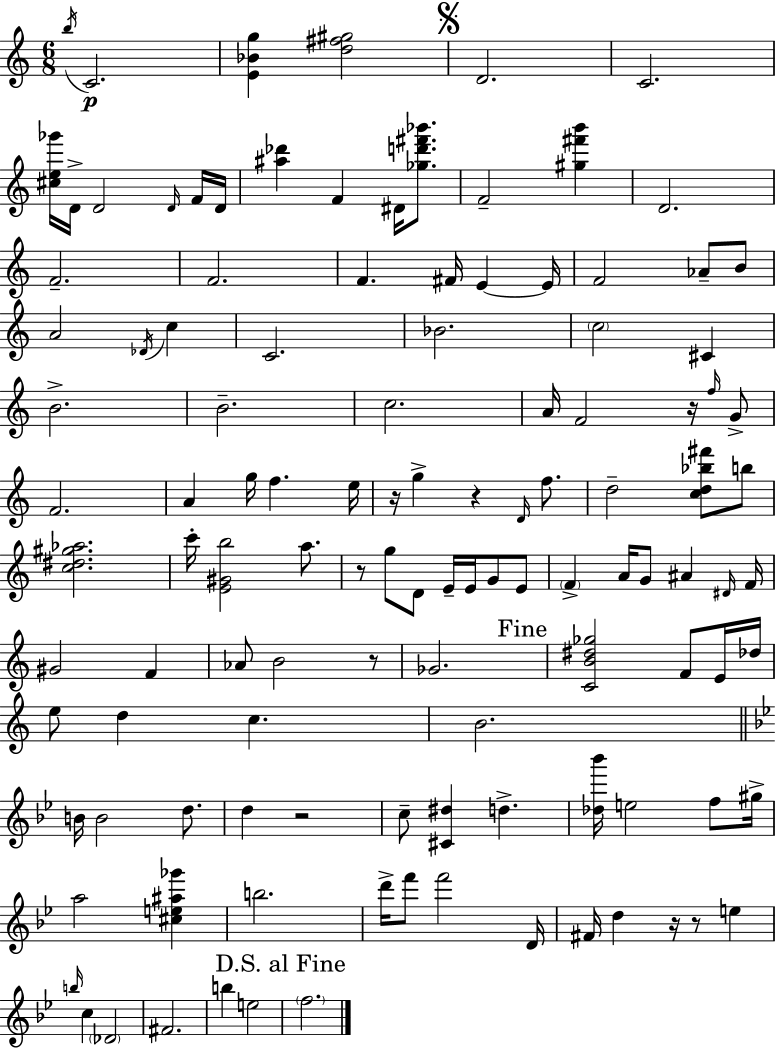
{
  \clef treble
  \numericTimeSignature
  \time 6/8
  \key c \major
  \acciaccatura { b''16 }\p c'2. | <e' bes' g''>4 <d'' fis'' gis''>2 | \mark \markup { \musicglyph "scripts.segno" } d'2. | c'2. | \break <cis'' e'' ges'''>16 d'16-> d'2 \grace { d'16 } f'16 d'16 | <ais'' des'''>4 f'4 dis'16 <ges'' d''' fis''' bes'''>8. | f'2-- <gis'' fis''' b'''>4 | d'2. | \break f'2.-- | f'2. | f'4. fis'16 e'4~ e'16 | f'2 aes'8-- b'8 | \break a'2 \acciaccatura { des'16 } c''4 | c'2. | bes'2. | \parenthesize c''2 cis'4 | \break b'2.-> | b'2.-- | c''2. | a'16 f'2 r16 \grace { f''16 } g'8-> | \break f'2. | a'4 g''16 f''4. e''16 | r16 g''4-> r4 \grace { d'16 } f''8. | d''2-- <c'' d'' bes'' fis'''>8 b''8 | \break <c'' dis'' gis'' aes''>2. | c'''16-. <e' gis' b''>2 a''8. | r8 g''8 d'8 e'16-- e'16 g'8 e'8 | \parenthesize f'4-> a'16 g'8 ais'4 \grace { dis'16 } f'16 | \break gis'2 f'4 | aes'8 b'2 r8 | ges'2. | \once \override Score.RehearsalMark.break-visibility = #begin-of-line-invisible \once \override Score.RehearsalMark.self-alignment-X = #RIGHT \mark "Fine" <c' b' dis'' ges''>2 f'8 e'16 des''16 | \break e''8 d''4 c''4. | b'2. | \bar "||" \break \key bes \major b'16 b'2 d''8. | d''4 r2 | c''8-- <cis' dis''>4 d''4.-> | <des'' bes'''>16 e''2 f''8 gis''16-> | \break a''2 <cis'' e'' ais'' ges'''>4 | b''2. | d'''16-> f'''8 f'''2 d'16 | fis'16 d''4 r16 r8 e''4 | \break \grace { b''16 } c''4 \parenthesize des'2 | fis'2. | b''4 e''2 | \parenthesize f''2. | \break \once \override Score.RehearsalMark.break-visibility = #begin-of-line-invisible \once \override Score.RehearsalMark.self-alignment-X = #RIGHT \mark "D.S. al Fine" \bar "|."
}